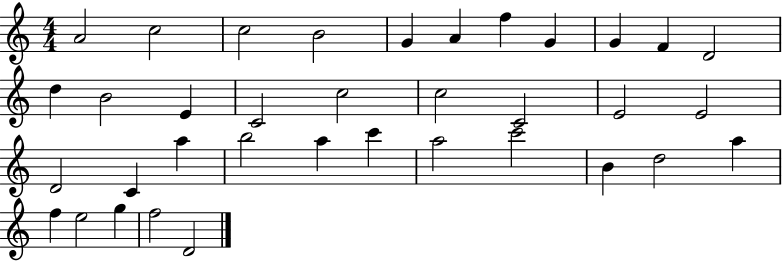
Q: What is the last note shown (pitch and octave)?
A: D4